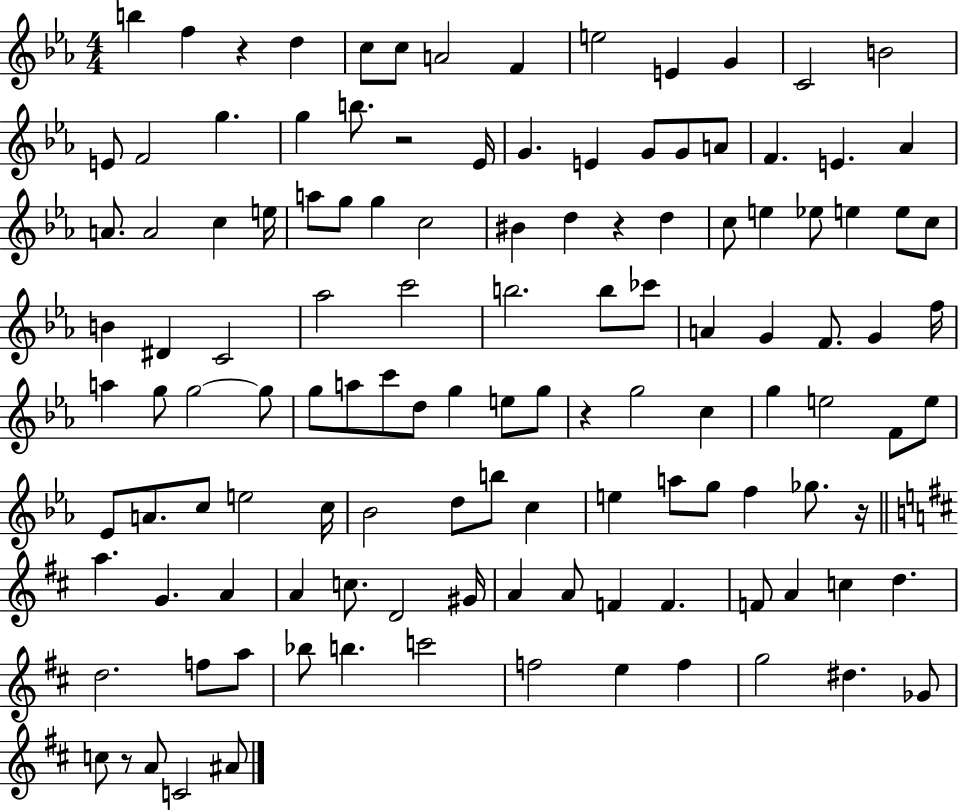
B5/q F5/q R/q D5/q C5/e C5/e A4/h F4/q E5/h E4/q G4/q C4/h B4/h E4/e F4/h G5/q. G5/q B5/e. R/h Eb4/s G4/q. E4/q G4/e G4/e A4/e F4/q. E4/q. Ab4/q A4/e. A4/h C5/q E5/s A5/e G5/e G5/q C5/h B#4/q D5/q R/q D5/q C5/e E5/q Eb5/e E5/q E5/e C5/e B4/q D#4/q C4/h Ab5/h C6/h B5/h. B5/e Cb6/e A4/q G4/q F4/e. G4/q F5/s A5/q G5/e G5/h G5/e G5/e A5/e C6/e D5/e G5/q E5/e G5/e R/q G5/h C5/q G5/q E5/h F4/e E5/e Eb4/e A4/e. C5/e E5/h C5/s Bb4/h D5/e B5/e C5/q E5/q A5/e G5/e F5/q Gb5/e. R/s A5/q. G4/q. A4/q A4/q C5/e. D4/h G#4/s A4/q A4/e F4/q F4/q. F4/e A4/q C5/q D5/q. D5/h. F5/e A5/e Bb5/e B5/q. C6/h F5/h E5/q F5/q G5/h D#5/q. Gb4/e C5/e R/e A4/e C4/h A#4/e